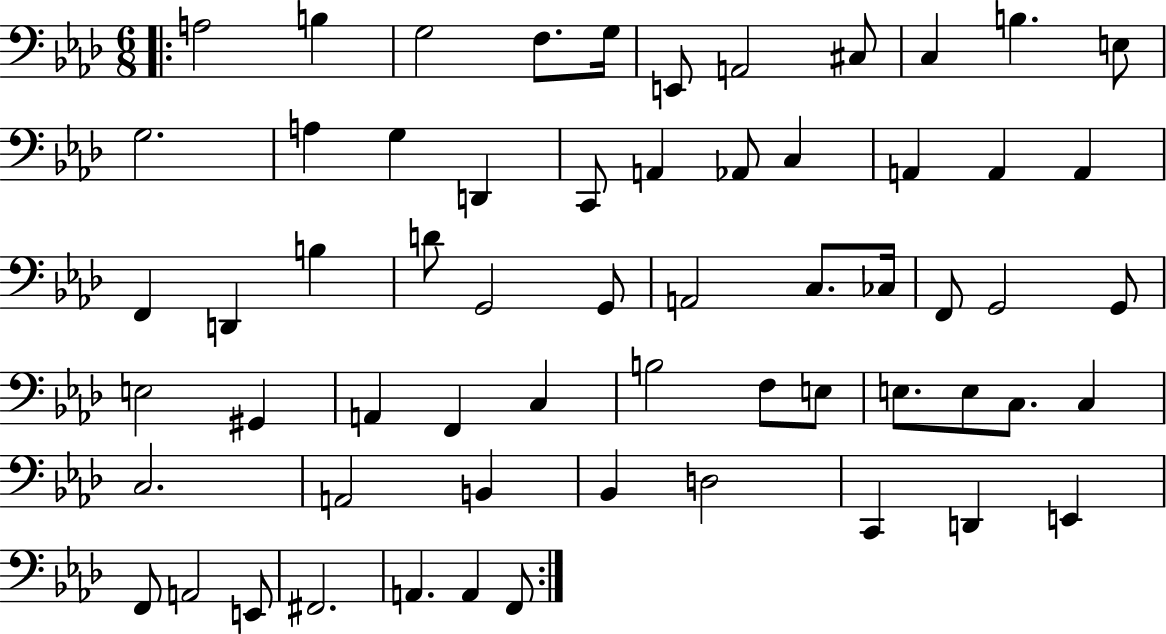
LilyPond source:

{
  \clef bass
  \numericTimeSignature
  \time 6/8
  \key aes \major
  \repeat volta 2 { \bar ".|:" a2 b4 | g2 f8. g16 | e,8 a,2 cis8 | c4 b4. e8 | \break g2. | a4 g4 d,4 | c,8 a,4 aes,8 c4 | a,4 a,4 a,4 | \break f,4 d,4 b4 | d'8 g,2 g,8 | a,2 c8. ces16 | f,8 g,2 g,8 | \break e2 gis,4 | a,4 f,4 c4 | b2 f8 e8 | e8. e8 c8. c4 | \break c2. | a,2 b,4 | bes,4 d2 | c,4 d,4 e,4 | \break f,8 a,2 e,8 | fis,2. | a,4. a,4 f,8 | }
}